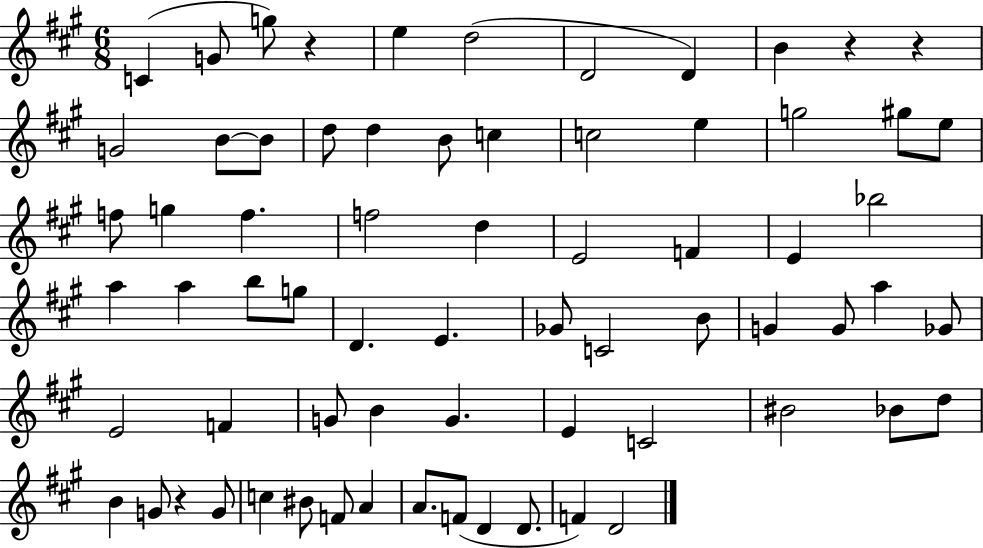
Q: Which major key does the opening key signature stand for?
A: A major